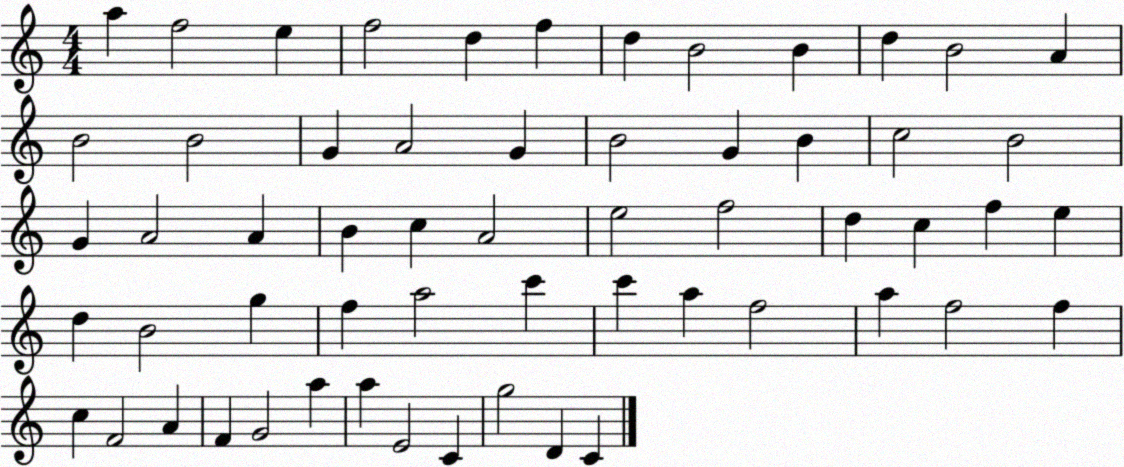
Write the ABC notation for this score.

X:1
T:
M:4/4
L:1/8
K:C
a2 f4 e2 | f4 d2 f2 | d2 B4 B2 | d2 B4 A2 |
B4 B4 | G2 A4 G2 | B4 G2 B2 | c4 B4 |
G2 A4 A2 | B2 c2 A4 | e4 f4 | d2 c2 f2 e2 |
d2 B4 g2 | f2 a4 c'2 | c'2 a2 f4 | a2 f4 f2 |
c2 F4 A2 | F2 G4 a2 | a2 E4 C2 | g4 D2 C2 |]